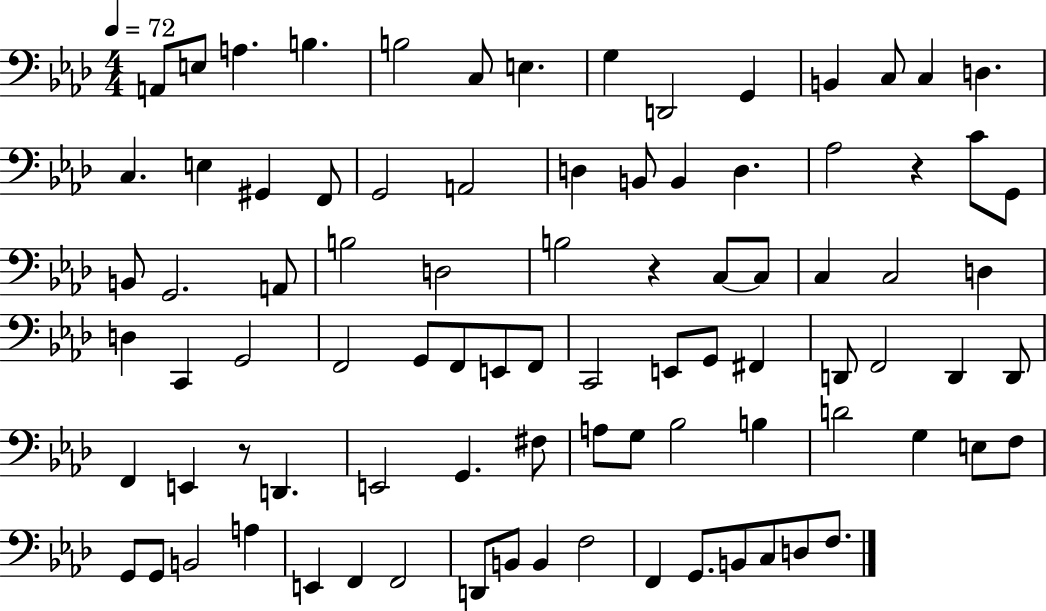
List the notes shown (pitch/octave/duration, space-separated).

A2/e E3/e A3/q. B3/q. B3/h C3/e E3/q. G3/q D2/h G2/q B2/q C3/e C3/q D3/q. C3/q. E3/q G#2/q F2/e G2/h A2/h D3/q B2/e B2/q D3/q. Ab3/h R/q C4/e G2/e B2/e G2/h. A2/e B3/h D3/h B3/h R/q C3/e C3/e C3/q C3/h D3/q D3/q C2/q G2/h F2/h G2/e F2/e E2/e F2/e C2/h E2/e G2/e F#2/q D2/e F2/h D2/q D2/e F2/q E2/q R/e D2/q. E2/h G2/q. F#3/e A3/e G3/e Bb3/h B3/q D4/h G3/q E3/e F3/e G2/e G2/e B2/h A3/q E2/q F2/q F2/h D2/e B2/e B2/q F3/h F2/q G2/e. B2/e C3/e D3/e F3/e.